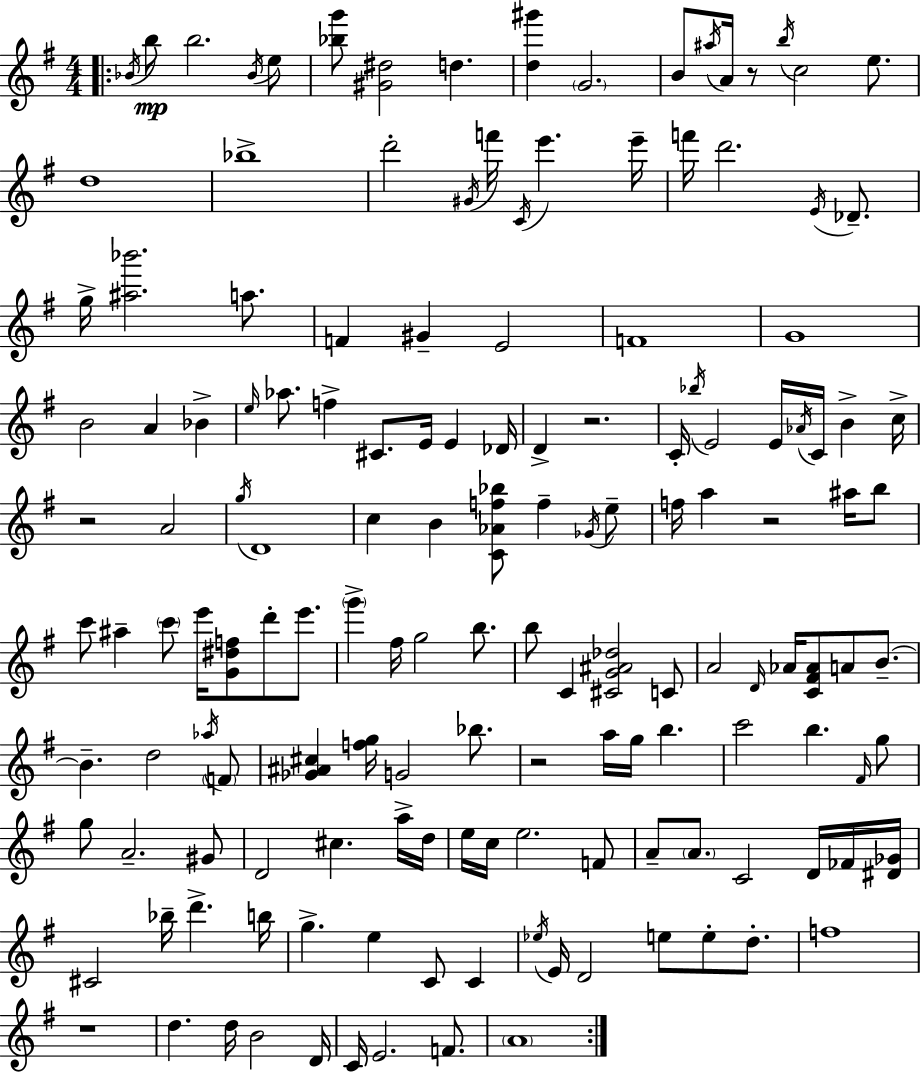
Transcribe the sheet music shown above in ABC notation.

X:1
T:
M:4/4
L:1/8
K:G
|: {/_B/2} !mp!=b =b6 {/_B/2} e | [_bg'] [^G^d]4 =d3 | [d^g']2 =G6 | B {/^a/2} =A/2 z {/b/2} c4 e3/2 |
d8 | !accent!_b8 | .d'4 {/^G/2} =f'/2 {/C/2} e'3 !tenuto!e'/2 | =f'/2 d'6 {/E/2} !tenuto!_D3/2 |
!accent!g/2 [^a_b']6 =a3/2 | =F2 !tenuto!^G2 E4 | =F8 | G8 |
B4 A2 !accent!_B2 | {e/2} _a3/2 !accent!=f2 ^C3/2 E/2 E2 _D/2 | !accent!D2 z6 | .C/2 {/_b/2} E4 E/2 {/_A/2} C/2 !accent!=B2 !accent!c/2 |
z4 A4 | {/g/2} D8 | c2 B2 [C_A=f_b] !tenuto!=f2 {/_G/2} !tenuto!e | =f/2 a2 z4 ^a/2 b |
c' !tenuto!^a2 c' e'/2 [G^d=f] .=d' e'3/2 | !accent!g'2 f/2 g4 b3/2 | b C2 [^CG^A_d]4 =C | A4 {D/2} _A/2 [CF_A] =A !tenuto!B3/2- |
!tenuto!B3 d4 {/_a/2} =F | [_G^A^c]2 [=f=g]/2 =G4 _b3/2 | z4 a/2 g/2 b3 | c'4 b3 {F/2} g |
g !tenuto!A6 ^G | D4 ^c3 !accent!a/2 d/2 | e/2 c/2 e6 =F | !tenuto!A A3/2 C4 D/2 _F/2 [^D_G]/2 |
^C4 !tenuto!_b/2 !accent!d'3 =b/2 | !accent!g3 e2 C C2 | {/_e/2} =E/2 D4 =e .=e .d3/2 | =f8 |
z8 | d3 d/2 B4 D/2 | C/2 E6 =F3/2 | A8 :|